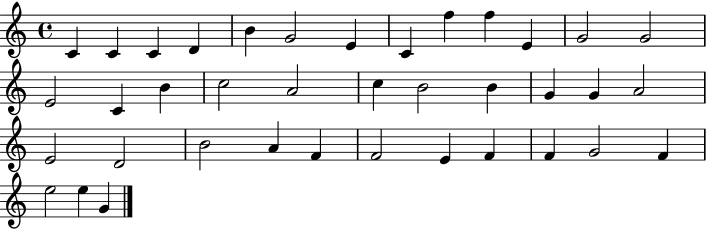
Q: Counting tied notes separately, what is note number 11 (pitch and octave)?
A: E4